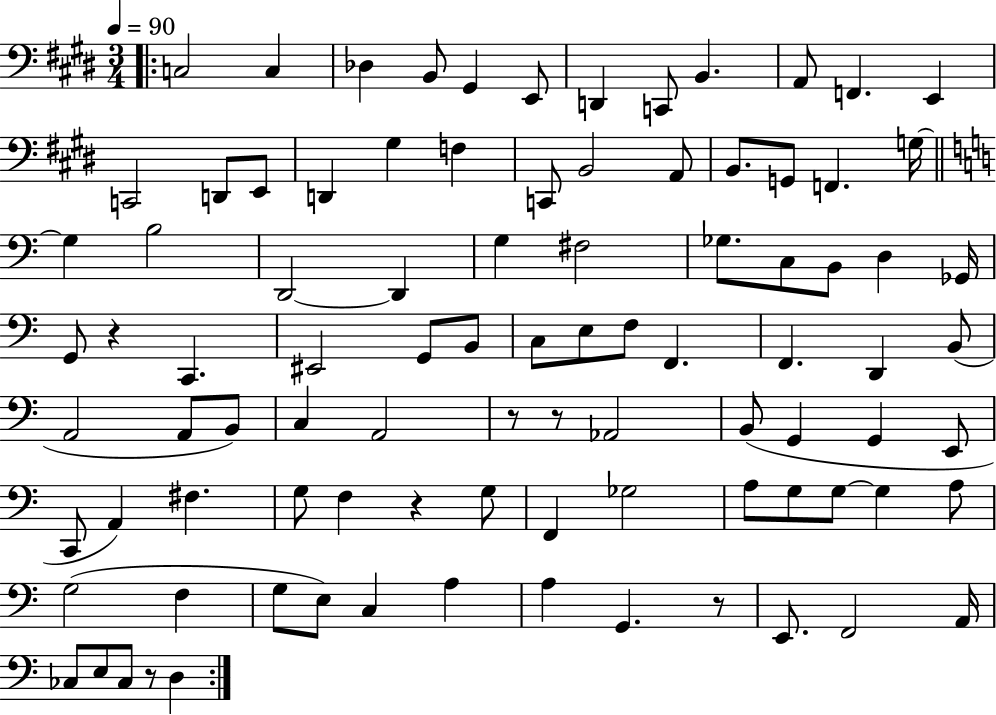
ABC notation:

X:1
T:
M:3/4
L:1/8
Q:1/4=90
K:E clef=bass
|: =C,4 =C,2 | _D,2 B,, G,,2 E,, | =D,,2 =C,, B,,3 | A,, =F,,3 E,,2 |
=C,,4 =D,, E,, | =D,,2 G,2 =F,2 | =C,, B,,4 A,, | B,,3/2 =G,, =F,,3 =G,/2- ||
K:C clef=bass
G,2 B,4 | D,,4- D,,2 | G,2 ^F,4 | _G,3/2 C, B,, D,2 _G,,/2 |
G,, z2 C,,3 | ^E,,4 G,, B,, | C, E, F, F,,3 | F,,3 D,,2 (B,, |
A,,4 A,, B,,) | C,2 A,,4 | z z _A,,4 | (B,, G,,2 G,,2 E,, |
C,, A,,2) ^F,3 | G, F,2 z2 G, | F,,2 _G,4 | A, G, G,- G,2 A, |
(G,4 F,2 | G, E,) C,2 A,2 | A,2 G,,3 z | E,,3/2 F,,4 A,,/2 |
_C, E, _C, z D,2 :|